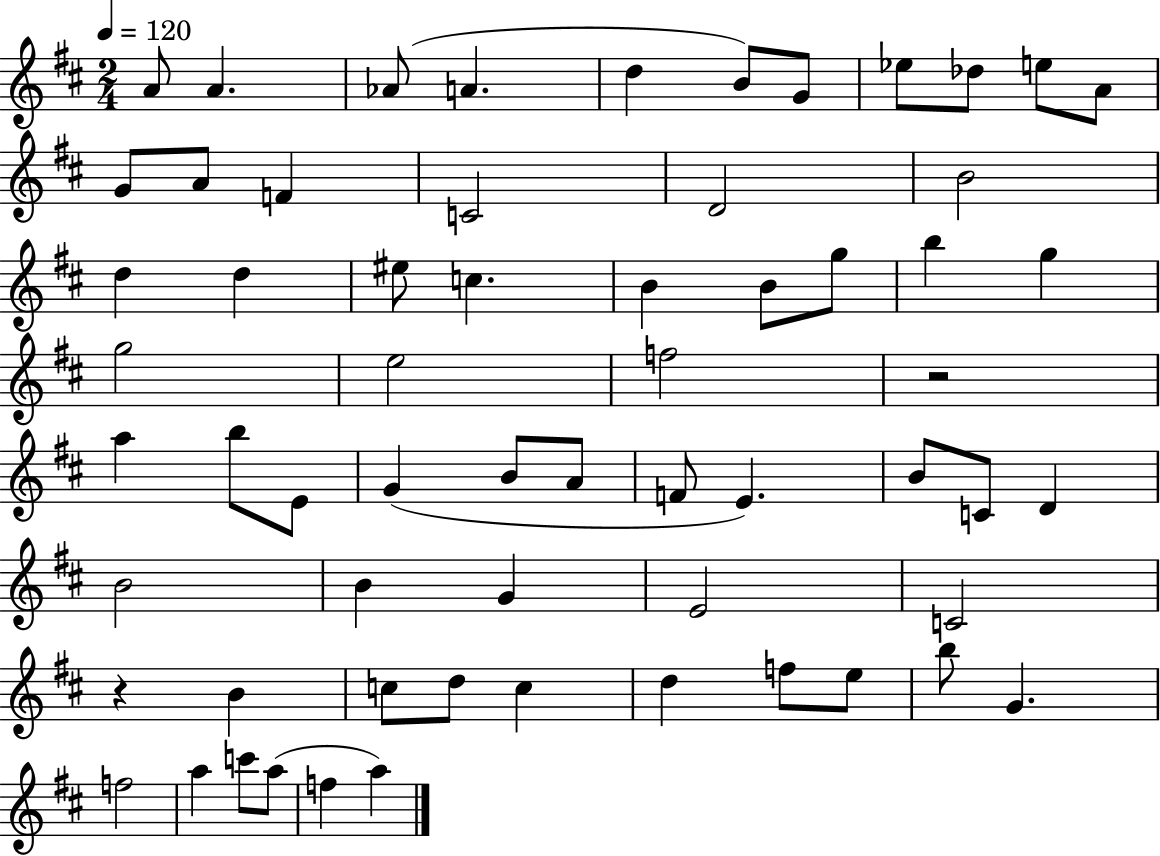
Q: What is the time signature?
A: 2/4